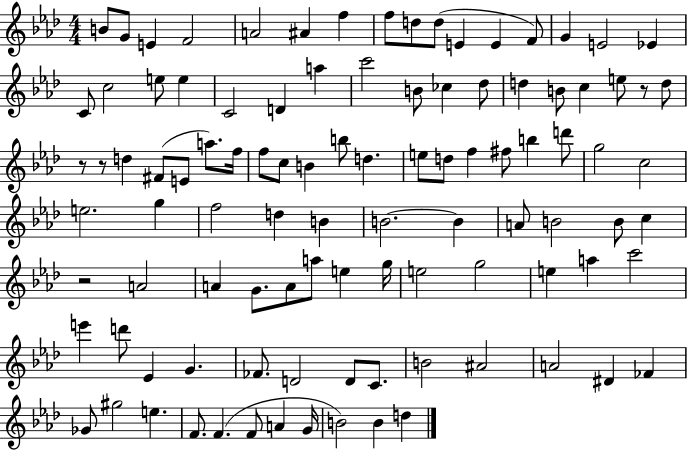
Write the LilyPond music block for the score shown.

{
  \clef treble
  \numericTimeSignature
  \time 4/4
  \key aes \major
  b'8 g'8 e'4 f'2 | a'2 ais'4 f''4 | f''8 d''8 d''8( e'4 e'4 f'8) | g'4 e'2 ees'4 | \break c'8 c''2 e''8 e''4 | c'2 d'4 a''4 | c'''2 b'8 ces''4 des''8 | d''4 b'8 c''4 e''8 r8 d''8 | \break r8 r8 d''4 fis'8( e'8 a''8.) f''16 | f''8 c''8 b'4 b''8 d''4. | e''8 d''8 f''4 fis''8 b''4 d'''8 | g''2 c''2 | \break e''2. g''4 | f''2 d''4 b'4 | b'2.~ b'4 | a'8 b'2 b'8 c''4 | \break r2 a'2 | a'4 g'8. a'8 a''8 e''4 g''16 | e''2 g''2 | e''4 a''4 c'''2 | \break e'''4 d'''8 ees'4 g'4. | fes'8. d'2 d'8 c'8. | b'2 ais'2 | a'2 dis'4 fes'4 | \break ges'8 gis''2 e''4. | f'8. f'4.( f'8 a'4 g'16 | b'2) b'4 d''4 | \bar "|."
}